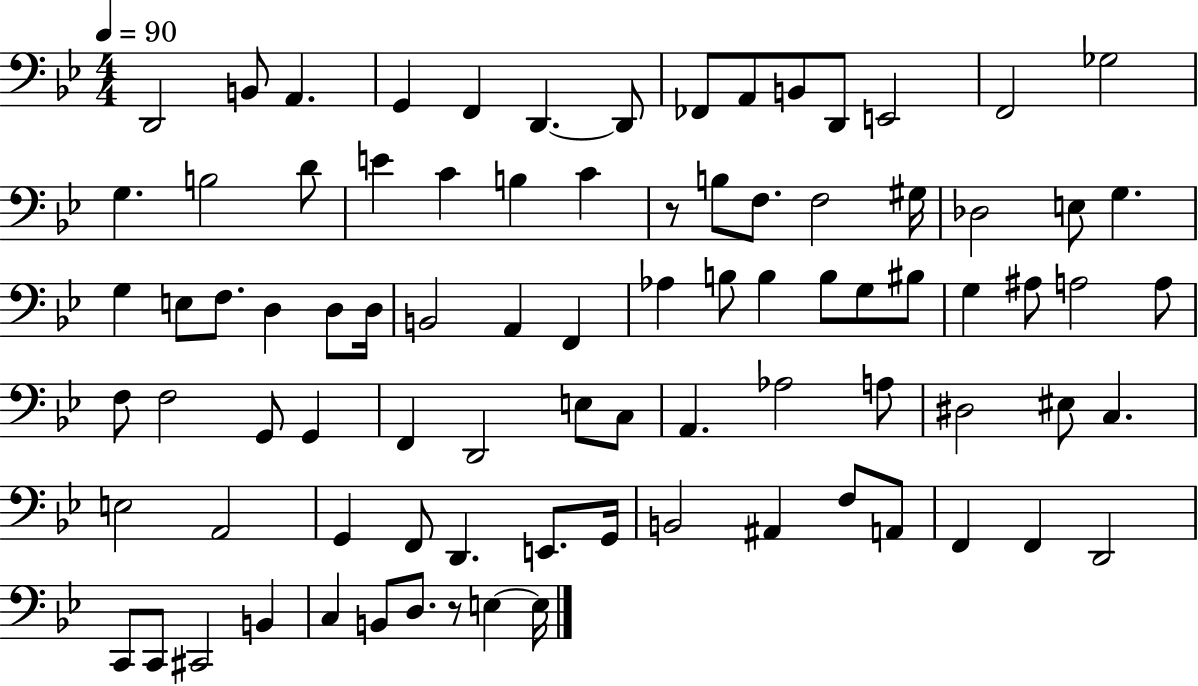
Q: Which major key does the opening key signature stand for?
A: Bb major